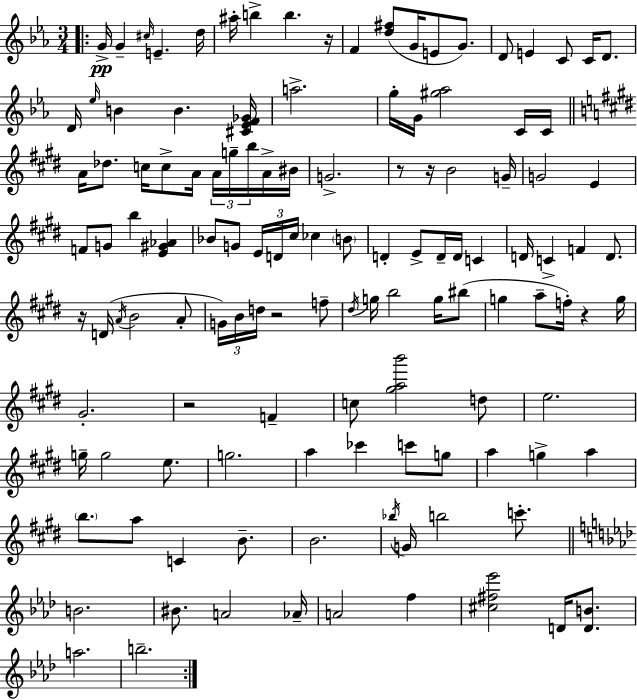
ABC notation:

X:1
T:
M:3/4
L:1/8
K:Cm
|: !pp!!accent!G/2 !tenuto!G2 {^c/2} !tenuto!=E3 d/2 | .^a/2 !accent!=b2 =b3 z/2 | F2 ([d^f] G/2 =E G3/2) | D =E2 C C/2 D3/2 |
D/2 {e/2} =B2 =B3 [^CEF_G]/2 | !accent!=a6 | .g/2 G/2 [^ga]4 C/2 C/2 ||
K:E
A/2 _d3/2 =c/2 !accent!=c A/2 (3A/2 !tenuto!=g/2 b/2 !accent!A/2 ^B/2 | !accent!=G6 | z z/2 B4 !tenuto!=G/2 | =G4 E2 |
=F =G b2 [E^G_A]2 | _B =G (3E/2 =D/2 c/2 _c2 =B | .=D2 !accent!E !tenuto!=D/2 =D/2 =C2 | =D/2 !accent!=C2 =F2 =D3/2 |
z/2 (=D/2 {/A/2} B4 .A | (3=G/2) B/2 =d/2 z4 !tenuto!=f | {/d/2} =g/2 b4 =g/2 (^b | =g2 !tenuto!a .=f/2) z2 =g/2 |
.G6 | z4 !tenuto!=F2 | =c [gab']4 =d | e6 |
!tenuto!=g/2 =g4 e3/2 | =g6 | a2 _c'2 =c' =g | a2 !accent!=g2 a2 |
b3/2 a =C2 !tenuto!B3/2 | B6 | {/_b/2} =G/2 =b4 .=c'3/2 ||
K:Fm
=B6 | ^B3/2 =A4 !tenuto!_A/2 | =A4 f2 | [^c^fe']4 =D/2 [=D=B]3/2 |
=a6 | !tenuto!=b6 :|